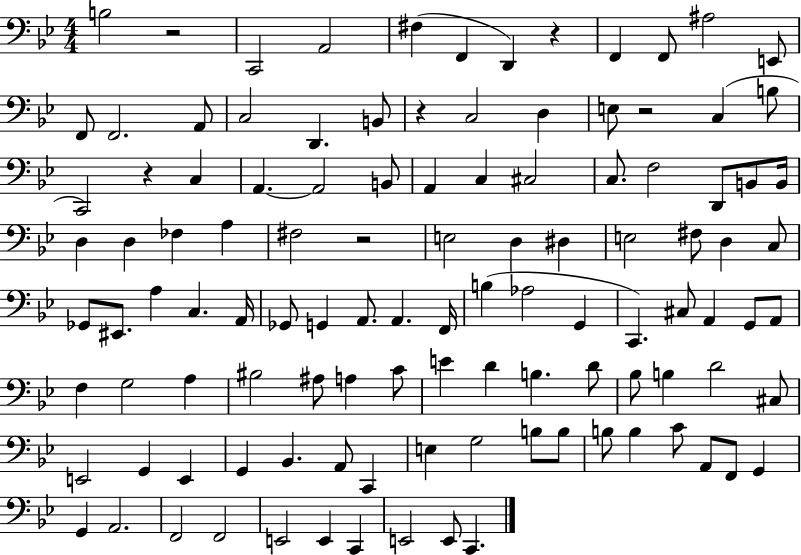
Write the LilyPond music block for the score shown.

{
  \clef bass
  \numericTimeSignature
  \time 4/4
  \key bes \major
  b2 r2 | c,2 a,2 | fis4( f,4 d,4) r4 | f,4 f,8 ais2 e,8 | \break f,8 f,2. a,8 | c2 d,4. b,8 | r4 c2 d4 | e8 r2 c4( b8 | \break c,2) r4 c4 | a,4.~ a,2 b,8 | a,4 c4 cis2 | c8. f2 d,8 b,8 b,16 | \break d4 d4 fes4 a4 | fis2 r2 | e2 d4 dis4 | e2 fis8 d4 c8 | \break ges,8 eis,8. a4 c4. a,16 | ges,8 g,4 a,8. a,4. f,16 | b4( aes2 g,4 | c,4.) cis8 a,4 g,8 a,8 | \break f4 g2 a4 | bis2 ais8 a4 c'8 | e'4 d'4 b4. d'8 | bes8 b4 d'2 cis8 | \break e,2 g,4 e,4 | g,4 bes,4. a,8 c,4 | e4 g2 b8 b8 | b8 b4 c'8 a,8 f,8 g,4 | \break g,4 a,2. | f,2 f,2 | e,2 e,4 c,4 | e,2 e,8 c,4. | \break \bar "|."
}